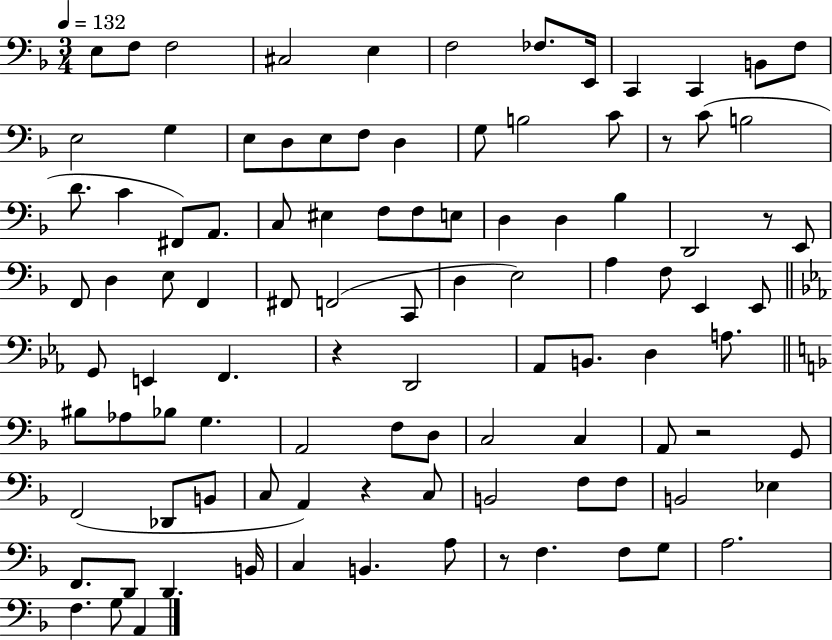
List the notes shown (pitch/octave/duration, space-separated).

E3/e F3/e F3/h C#3/h E3/q F3/h Fb3/e. E2/s C2/q C2/q B2/e F3/e E3/h G3/q E3/e D3/e E3/e F3/e D3/q G3/e B3/h C4/e R/e C4/e B3/h D4/e. C4/q F#2/e A2/e. C3/e E#3/q F3/e F3/e E3/e D3/q D3/q Bb3/q D2/h R/e E2/e F2/e D3/q E3/e F2/q F#2/e F2/h C2/e D3/q E3/h A3/q F3/e E2/q E2/e G2/e E2/q F2/q. R/q D2/h Ab2/e B2/e. D3/q A3/e. B#3/e Ab3/e Bb3/e G3/q. A2/h F3/e D3/e C3/h C3/q A2/e R/h G2/e F2/h Db2/e B2/e C3/e A2/q R/q C3/e B2/h F3/e F3/e B2/h Eb3/q F2/e. D2/e D2/q. B2/s C3/q B2/q. A3/e R/e F3/q. F3/e G3/e A3/h. F3/q. G3/e A2/q